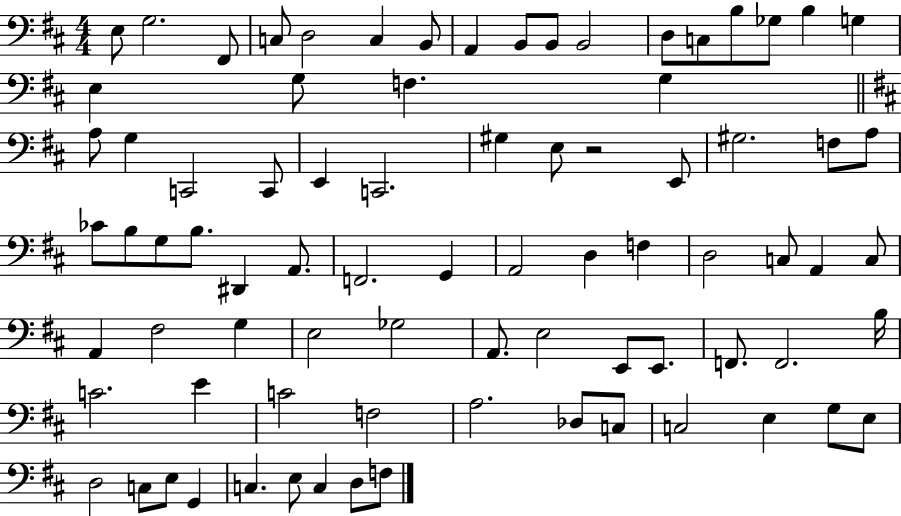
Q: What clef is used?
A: bass